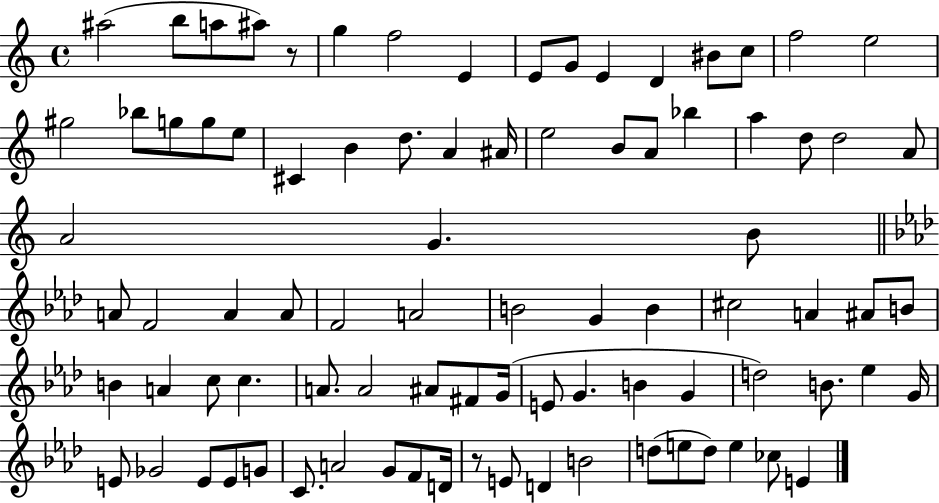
X:1
T:
M:C
L:1/8
K:C
(^a4 b =a ^a) z | g2 f4 E2 | E G E2 D2 ^B c | f4 e4 |
^g4 _b =g =g e | ^C2 B2 d3/2 A2 ^A/2 | e4 B A _b2 | a2 d d4 A |
A4 G3 B ||
K:Fm
=A F4 =A2 =A | F4 =A4 | =B4 G2 =B2 | ^c4 =A2 ^A =B |
=B2 =A2 c c3 | =A3/2 =A4 ^A ^F (G/2 | =E G3 =B2 G2 | =d4) =B3/2 e2 G/2 |
=E _G4 =E =E =G | C3/2 =A4 G F =D/2 | z =E =D2 =B4 | (=d =e =d) =e2 _c =E2 |]